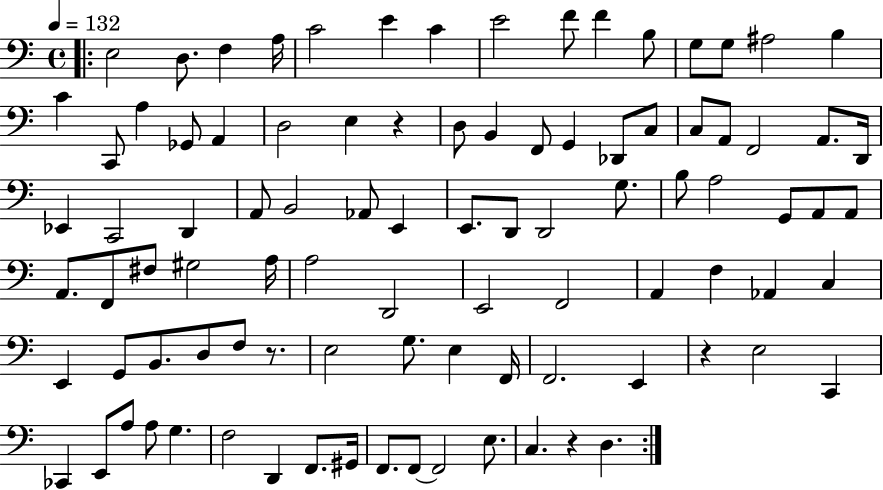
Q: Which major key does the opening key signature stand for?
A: C major